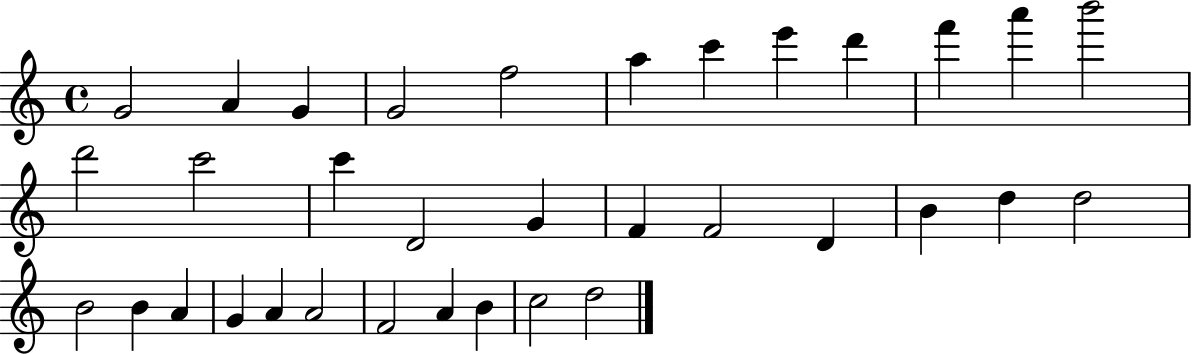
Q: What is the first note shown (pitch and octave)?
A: G4